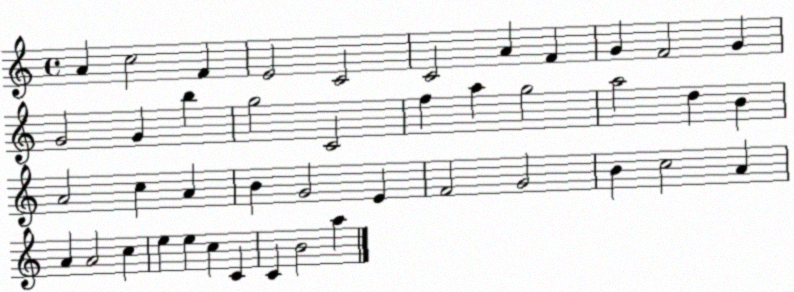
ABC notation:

X:1
T:
M:C
L:1/8
K:C
A2 c4 F2 | E4 C4 | C4 A2 F2 | G2 F4 G2 |
G4 G2 b2 | g4 C4 | f2 a2 g4 | a4 d2 B2 |
A4 c2 A2 | B2 G4 E2 | F4 G4 | B2 c4 A2 |
A2 A4 c2 | e2 e2 c2 C2 | C2 B4 a2 |]